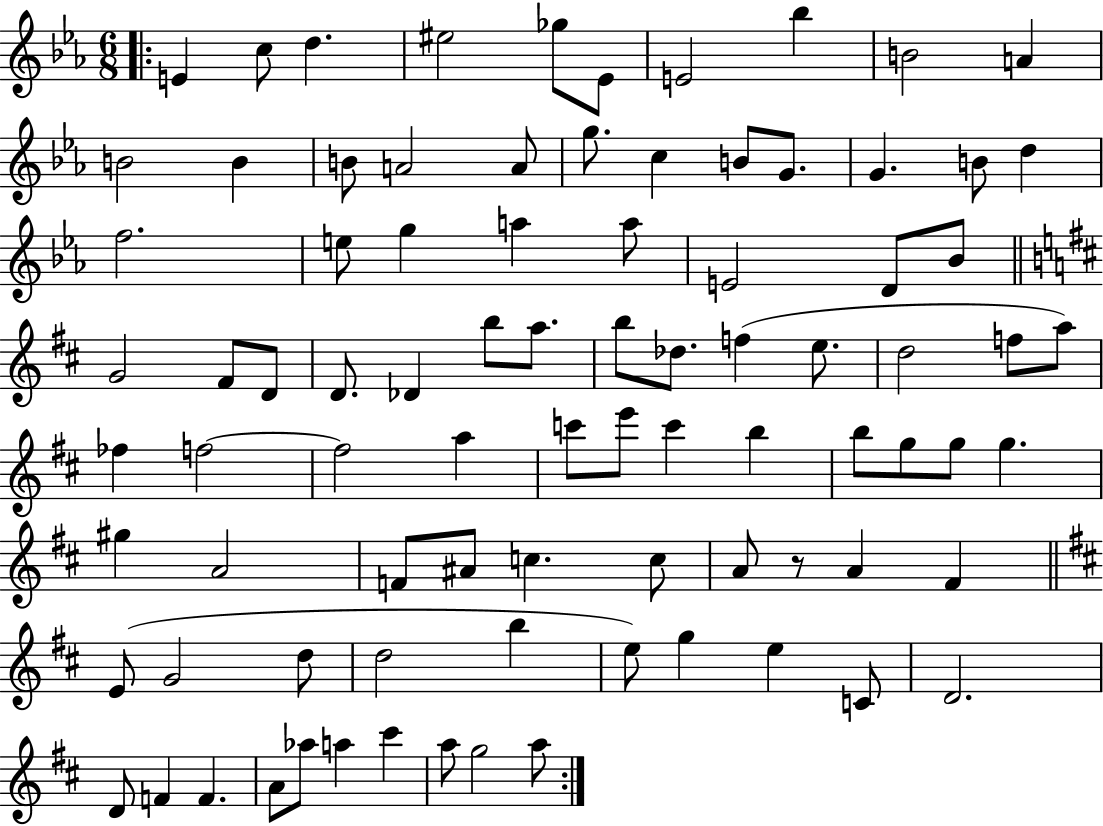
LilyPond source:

{
  \clef treble
  \numericTimeSignature
  \time 6/8
  \key ees \major
  \repeat volta 2 { \bar ".|:" e'4 c''8 d''4. | eis''2 ges''8 ees'8 | e'2 bes''4 | b'2 a'4 | \break b'2 b'4 | b'8 a'2 a'8 | g''8. c''4 b'8 g'8. | g'4. b'8 d''4 | \break f''2. | e''8 g''4 a''4 a''8 | e'2 d'8 bes'8 | \bar "||" \break \key d \major g'2 fis'8 d'8 | d'8. des'4 b''8 a''8. | b''8 des''8. f''4( e''8. | d''2 f''8 a''8) | \break fes''4 f''2~ | f''2 a''4 | c'''8 e'''8 c'''4 b''4 | b''8 g''8 g''8 g''4. | \break gis''4 a'2 | f'8 ais'8 c''4. c''8 | a'8 r8 a'4 fis'4 | \bar "||" \break \key d \major e'8( g'2 d''8 | d''2 b''4 | e''8) g''4 e''4 c'8 | d'2. | \break d'8 f'4 f'4. | a'8 aes''8 a''4 cis'''4 | a''8 g''2 a''8 | }
}